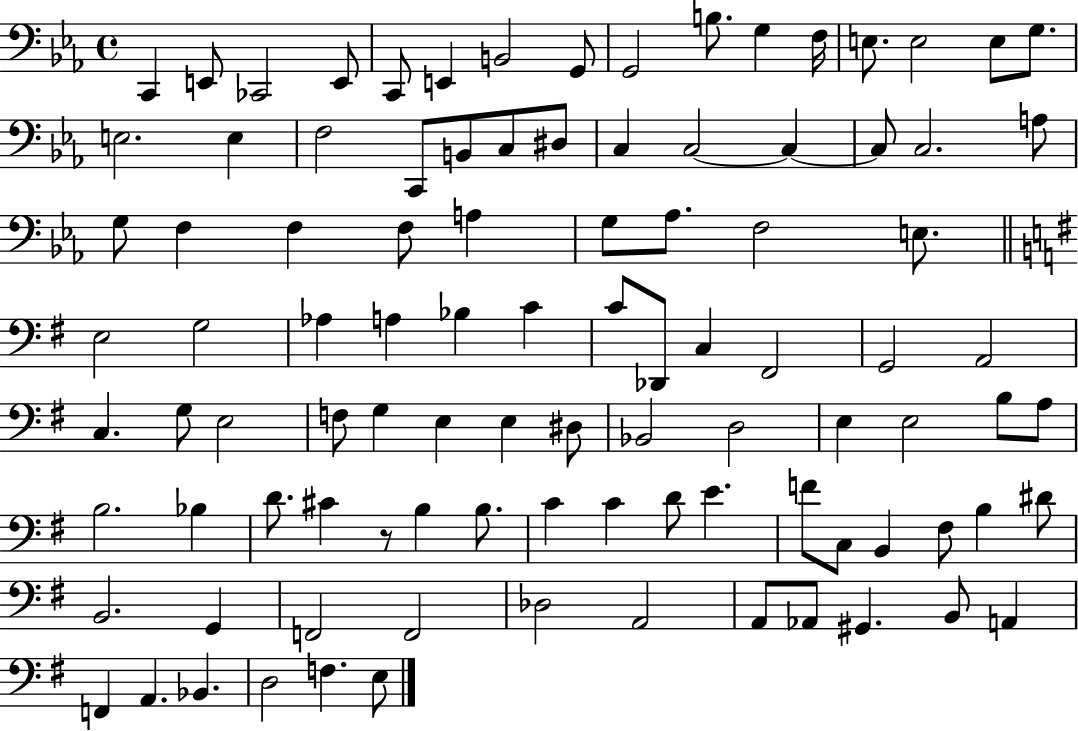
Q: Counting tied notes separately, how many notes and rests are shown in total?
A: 98